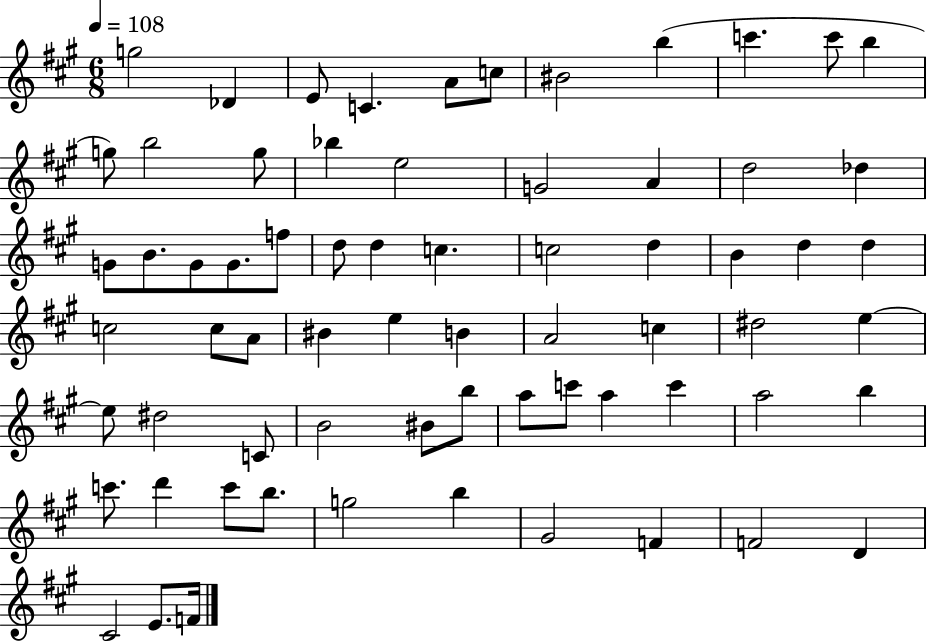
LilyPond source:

{
  \clef treble
  \numericTimeSignature
  \time 6/8
  \key a \major
  \tempo 4 = 108
  g''2 des'4 | e'8 c'4. a'8 c''8 | bis'2 b''4( | c'''4. c'''8 b''4 | \break g''8) b''2 g''8 | bes''4 e''2 | g'2 a'4 | d''2 des''4 | \break g'8 b'8. g'8 g'8. f''8 | d''8 d''4 c''4. | c''2 d''4 | b'4 d''4 d''4 | \break c''2 c''8 a'8 | bis'4 e''4 b'4 | a'2 c''4 | dis''2 e''4~ | \break e''8 dis''2 c'8 | b'2 bis'8 b''8 | a''8 c'''8 a''4 c'''4 | a''2 b''4 | \break c'''8. d'''4 c'''8 b''8. | g''2 b''4 | gis'2 f'4 | f'2 d'4 | \break cis'2 e'8. f'16 | \bar "|."
}